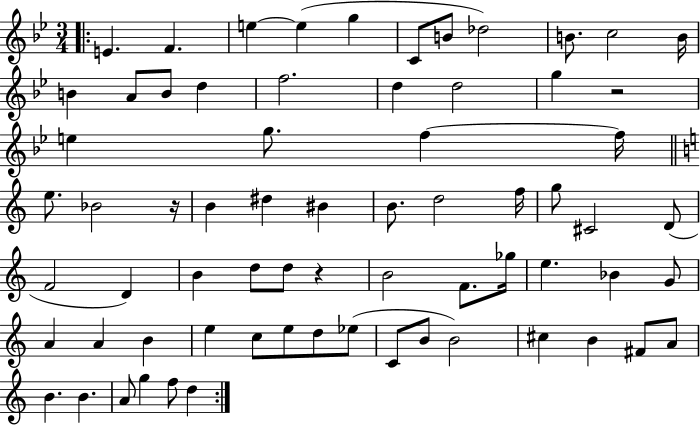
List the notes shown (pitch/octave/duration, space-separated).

E4/q. F4/q. E5/q E5/q G5/q C4/e B4/e Db5/h B4/e. C5/h B4/s B4/q A4/e B4/e D5/q F5/h. D5/q D5/h G5/q R/h E5/q G5/e. F5/q F5/s E5/e. Bb4/h R/s B4/q D#5/q B#4/q B4/e. D5/h F5/s G5/e C#4/h D4/e F4/h D4/q B4/q D5/e D5/e R/q B4/h F4/e. Gb5/s E5/q. Bb4/q G4/e A4/q A4/q B4/q E5/q C5/e E5/e D5/e Eb5/e C4/e B4/e B4/h C#5/q B4/q F#4/e A4/e B4/q. B4/q. A4/e G5/q F5/e D5/q